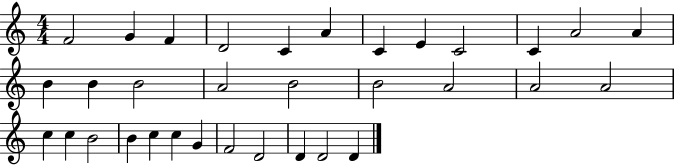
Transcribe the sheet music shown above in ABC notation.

X:1
T:
M:4/4
L:1/8
K:C
F4 G2 F2 | D4 C2 A2 | C2 E2 C4 | C2 A4 A2 |
B2 B2 B4 | A4 B4 | B4 A4 | A4 A4 |
c2 c2 B4 | B2 c2 c2 G2 | F4 D4 | D2 D4 D2 |]